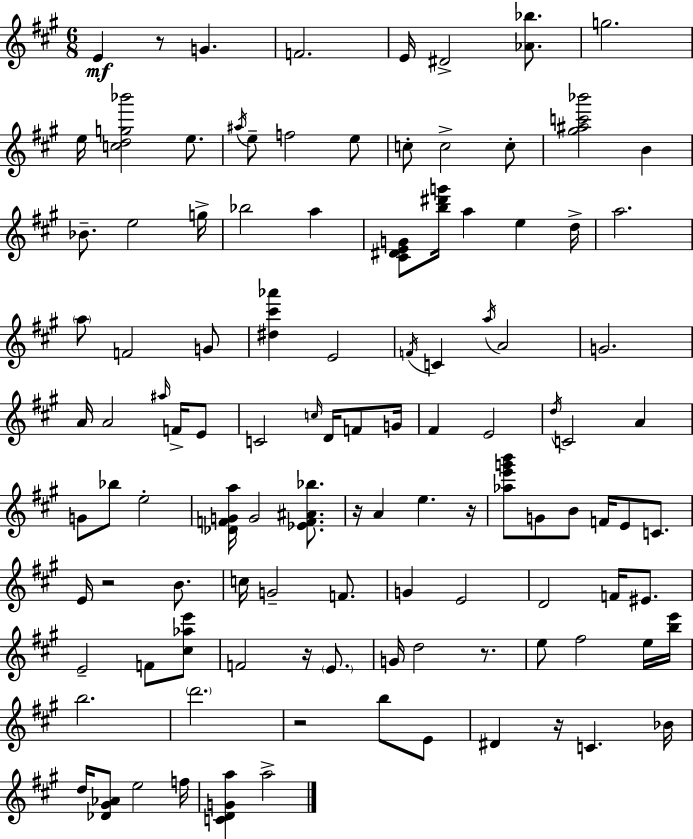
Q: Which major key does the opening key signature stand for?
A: A major